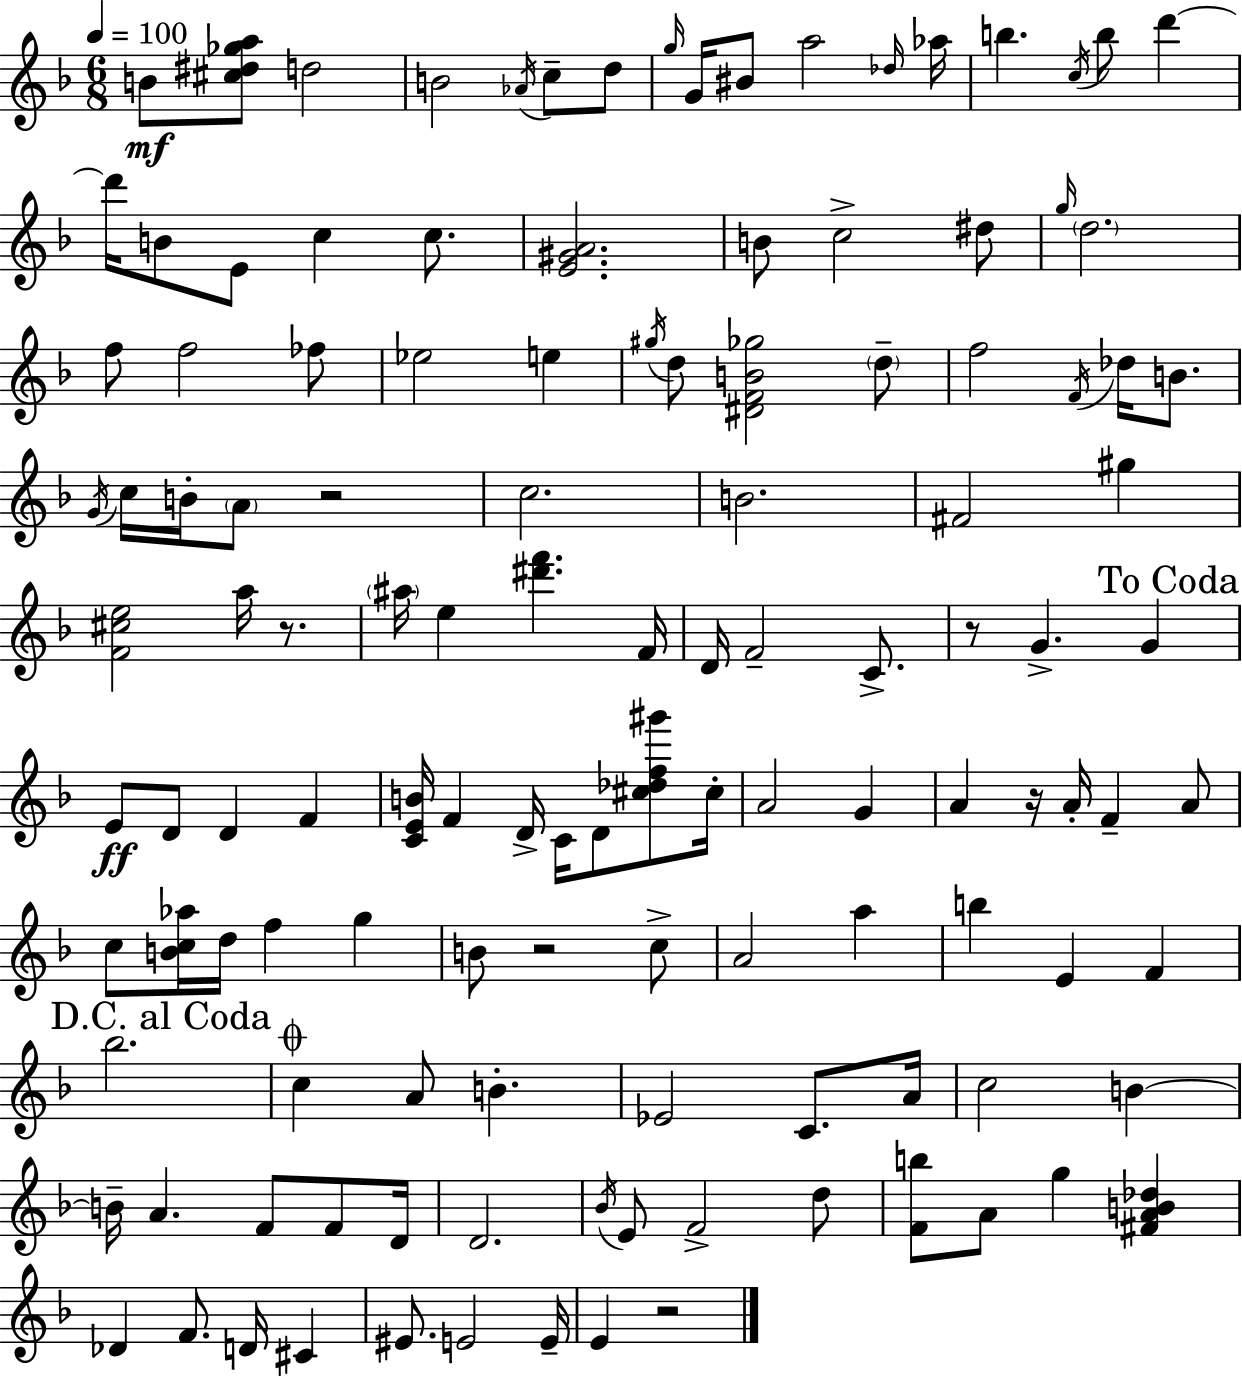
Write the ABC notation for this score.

X:1
T:
M:6/8
L:1/8
Q:1/4=100
K:F
!mf!=B [^c^d_ga] =d4 | =B4 {/_A/2} !tenuto!c d | {g/2} G/2 ^B a4 {_d/2} _a/2 | =b3 {/c/2} =b d'2- |
d'/2 =B E c2 c3/2 | [E^GA]6 | =B !accent!c4 ^d | {g/2} d6 |
f f4 _f | _e4 =e2 | {/^g/2} d [^DF=B_g]4 !tenuto!=d | f4 {/F/2} _d/2 =B3/2 |
{/G/2} c/2 .=B/2 A z4 | c6 | =B6 | ^F4 ^g2 |
[F^ce]4 a/2 z3/2 | ^a/2 e2 [^d'f']3 F/2 | D/2 !tenuto!F4 !accent!C3/2 | z !accent!G3 G2 "^To Coda"|
!ff!E D D2 F2 | [CE=B]/2 F2 !accent!D/2 C/2 D [^c_df^g'] .^c/2 | A4 G2 | A2 z/2 .A/2 !tenuto!F2 A |
c [=Bc_a]/2 d/2 f2 g2 | =B z4 !accent!c | A4 a2 | =b2 E2 F2 |
b6 "^D.C. al Coda"| !coda!c2 A .=B3 | _E4 C3/2 A/2 | c4 =B2- |
!tenuto!=B/2 A3 F F D/2 | D6 | {/B/2} E !accent!F4 d | [F=b] A g2 [^FA=B_d]2 |
_D2 F3/2 =D/2 ^C2 | ^E3/2 =E4 !tenuto!=E/2 | E2 z4 |]